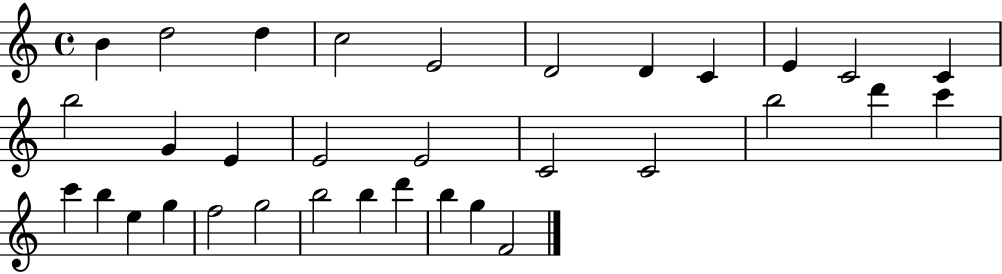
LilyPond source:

{
  \clef treble
  \time 4/4
  \defaultTimeSignature
  \key c \major
  b'4 d''2 d''4 | c''2 e'2 | d'2 d'4 c'4 | e'4 c'2 c'4 | \break b''2 g'4 e'4 | e'2 e'2 | c'2 c'2 | b''2 d'''4 c'''4 | \break c'''4 b''4 e''4 g''4 | f''2 g''2 | b''2 b''4 d'''4 | b''4 g''4 f'2 | \break \bar "|."
}